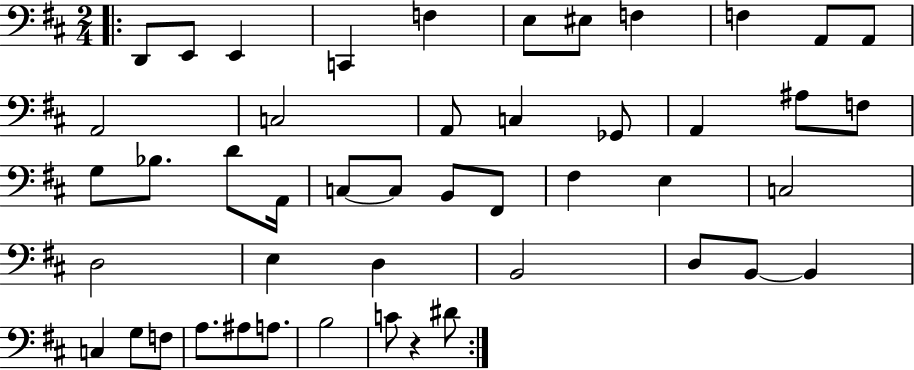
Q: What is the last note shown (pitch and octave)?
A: D#4